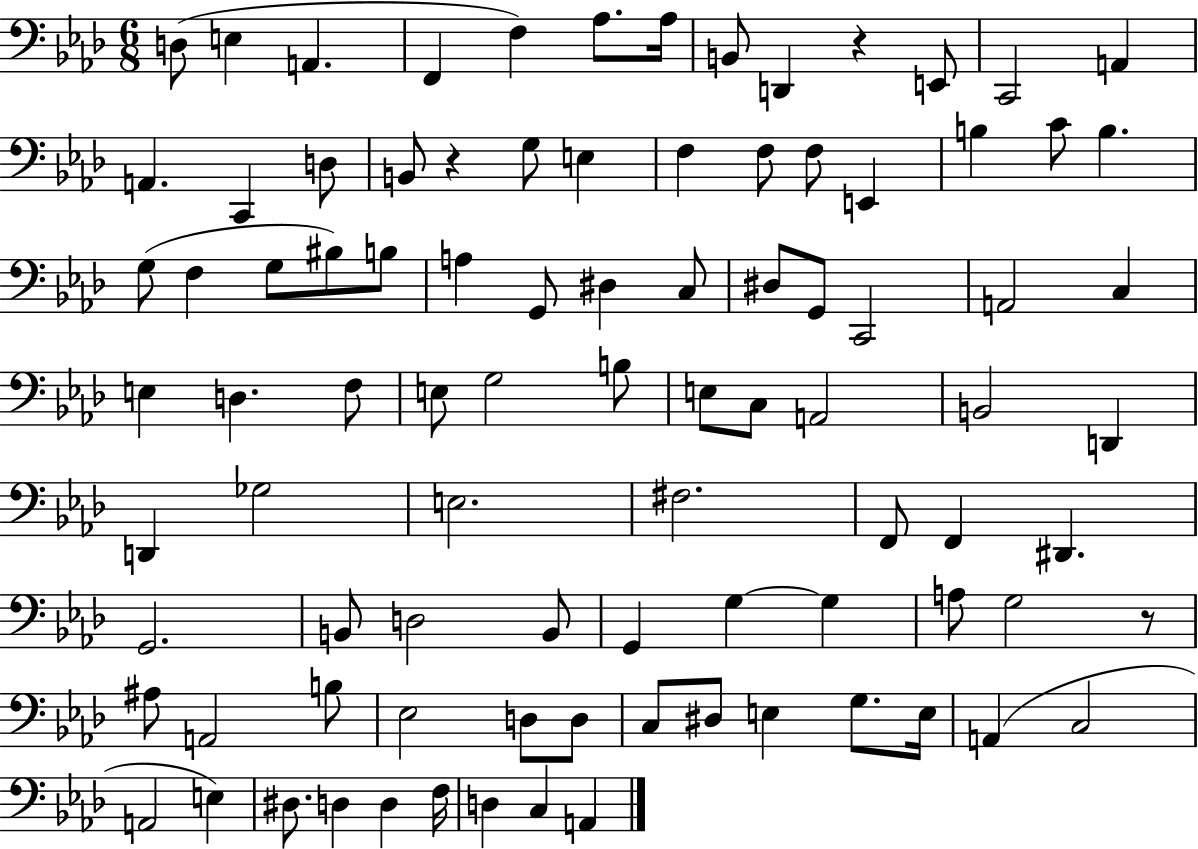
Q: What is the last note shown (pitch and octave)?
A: A2